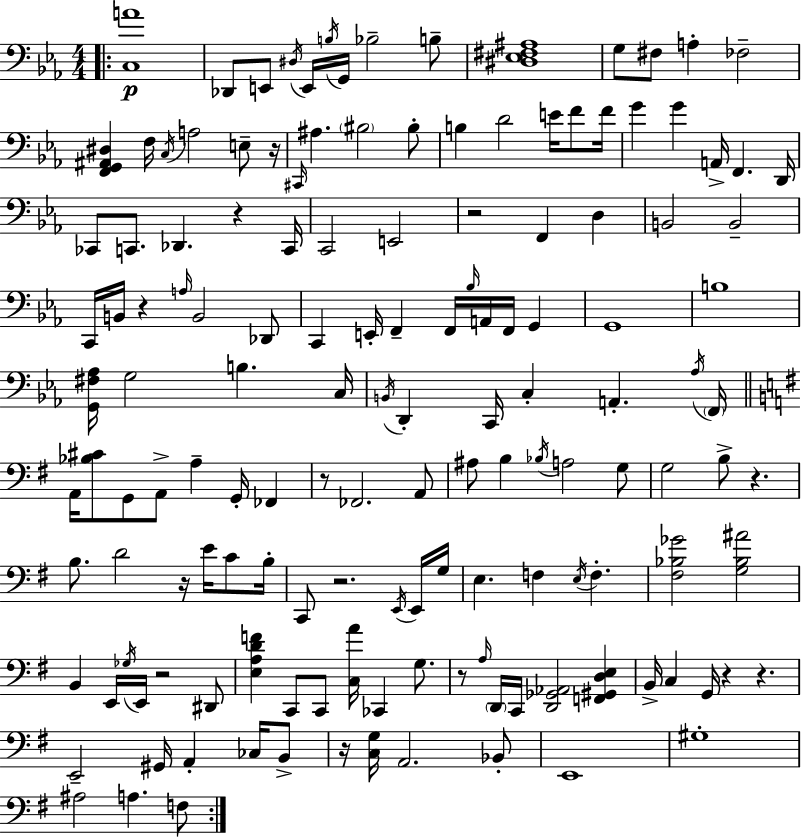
[C3,A4]/w Db2/e E2/e {D#3/s} E2/s {B3/s} G2/s Bb3/h B3/e [D#3,Eb3,F#3,A#3]/w G3/e F#3/e A3/q Fb3/h [F2,G2,A#2,D#3]/q F3/s {C3/s} A3/h E3/e R/s {C#2/s} A#3/q. B#3/h B#3/e B3/q D4/h E4/s F4/e F4/s G4/q G4/q A2/s F2/q. D2/s Cb2/e C2/e. Db2/q. R/q C2/s C2/h E2/h R/h F2/q D3/q B2/h B2/h C2/s B2/s R/q {A3/s} B2/h Db2/e C2/q E2/s F2/q F2/s {Bb3/s} A2/s F2/s G2/q G2/w B3/w [G2,F#3,Ab3]/s G3/h B3/q. C3/s {B2/s} D2/q C2/s C3/q A2/q. {Ab3/s} F2/s A2/s [Bb3,C#4]/e G2/e A2/e A3/q G2/s Fb2/q R/e Fb2/h. A2/e A#3/e B3/q {Bb3/s} A3/h G3/e G3/h B3/e R/q. B3/e. D4/h R/s E4/s C4/e B3/s C2/e R/h. {E2/s} E2/s G3/s E3/q. F3/q {E3/s} F3/q. [F#3,Bb3,Gb4]/h [G3,Bb3,A#4]/h B2/q E2/s {Gb3/s} E2/s R/h D#2/e [E3,A3,D4,F4]/q C2/e C2/e [C3,A4]/s Cb2/q G3/e. R/e {A3/s} D2/s C2/s [D2,Gb2,Ab2]/h [F2,G#2,D3,E3]/q B2/s C3/q G2/s R/q R/q. E2/h G#2/s A2/q Cb3/s B2/e R/s [C3,G3]/s A2/h. Bb2/e E2/w G#3/w A#3/h A3/q. F3/e